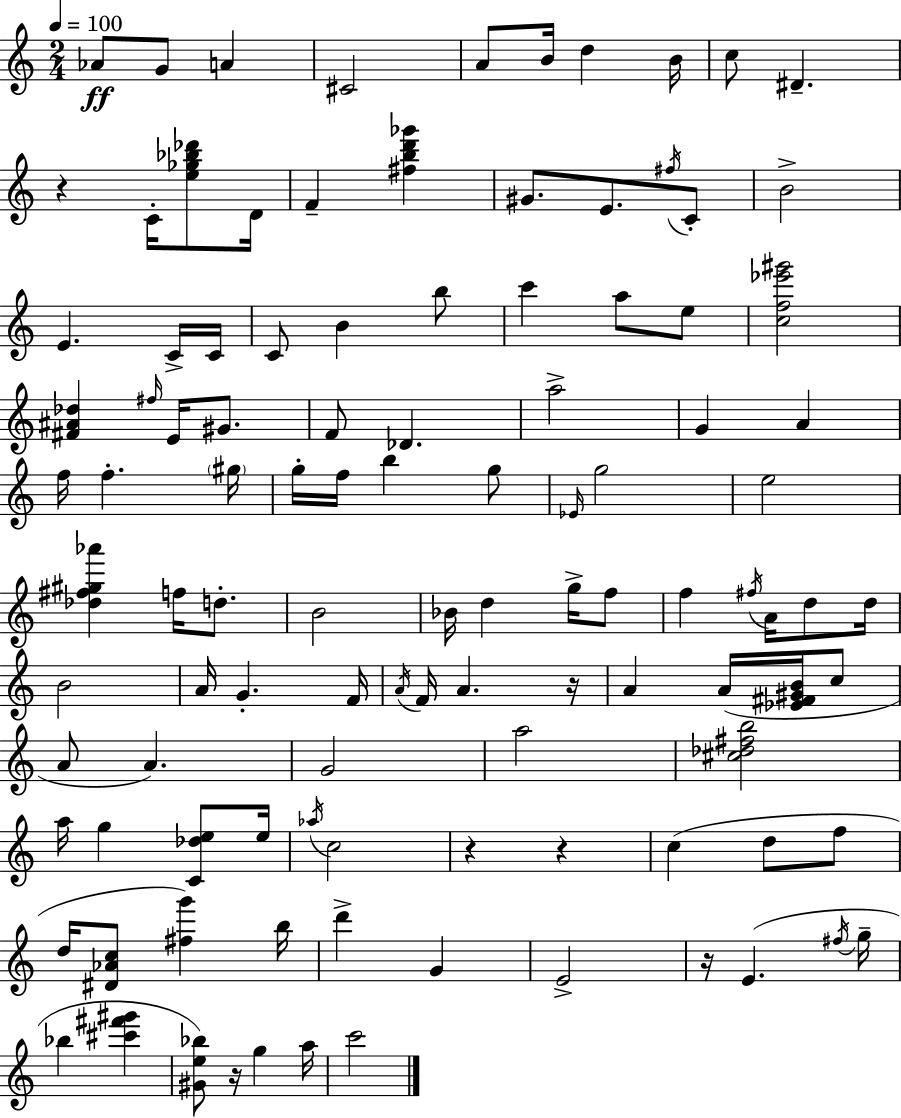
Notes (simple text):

Ab4/e G4/e A4/q C#4/h A4/e B4/s D5/q B4/s C5/e D#4/q. R/q C4/s [E5,Gb5,Bb5,Db6]/e D4/s F4/q [F#5,B5,D6,Gb6]/q G#4/e. E4/e. {F#5/s} C4/e B4/h E4/q. C4/s C4/s C4/e B4/q B5/e C6/q A5/e E5/e [C5,F5,Eb6,G#6]/h [F#4,A#4,Db5]/q {F#5/s} E4/s G#4/e. F4/e Db4/q. A5/h G4/q A4/q F5/s F5/q. G#5/s G5/s F5/s B5/q G5/e {Eb4/s} G5/h E5/h [Db5,F#5,G#5,Ab6]/q F5/s D5/e. B4/h Bb4/s D5/q G5/s F5/e F5/q {F#5/s} A4/s D5/e D5/s B4/h A4/s G4/q. F4/s {A4/s} F4/s A4/q. R/s A4/q A4/s [Eb4,F#4,G#4,B4]/s C5/e A4/e A4/q. G4/h A5/h [C#5,Db5,F#5,B5]/h A5/s G5/q [C4,Db5,E5]/e E5/s {Ab5/s} C5/h R/q R/q C5/q D5/e F5/e D5/s [D#4,Ab4,C5]/e [F#5,G6]/q B5/s D6/q G4/q E4/h R/s E4/q. {F#5/s} G5/s Bb5/q [C#6,F#6,G#6]/q [G#4,E5,Bb5]/e R/s G5/q A5/s C6/h